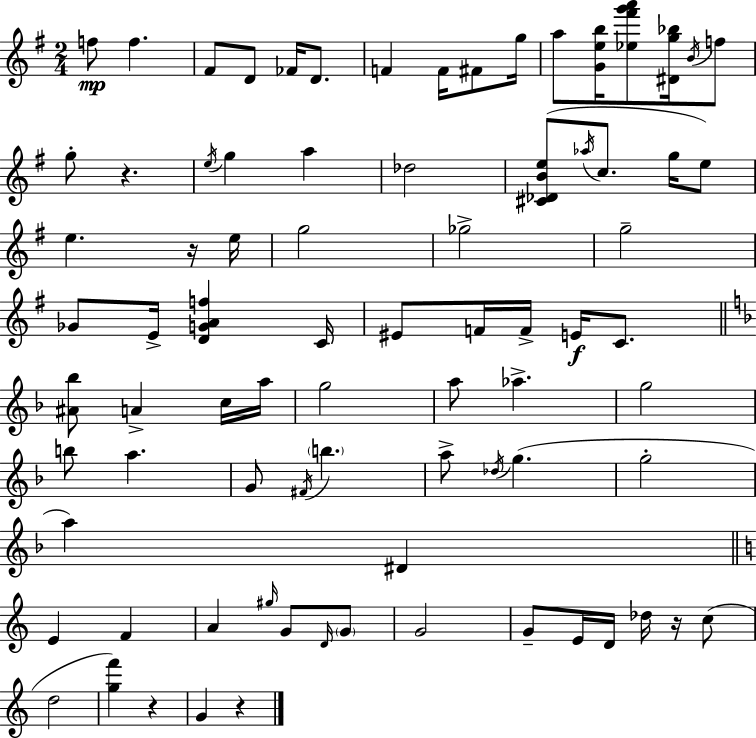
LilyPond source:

{
  \clef treble
  \numericTimeSignature
  \time 2/4
  \key e \minor
  f''8\mp f''4. | fis'8 d'8 fes'16 d'8. | f'4 f'16 fis'8 g''16 | a''8 <g' e'' b''>16 <ees'' fis''' g''' a'''>8 <dis' g'' bes''>16 \acciaccatura { b'16 } f''8 | \break g''8-. r4. | \acciaccatura { e''16 } g''4 a''4 | des''2 | <cis' des' b' e''>8( \acciaccatura { aes''16 } c''8. g''16 e''8) | \break e''4. r16 e''16 | g''2 | ges''2-> | g''2-- | \break ges'8 e'16-> <d' g' a' f''>4 c'16 | eis'8 f'16 f'16-> e'16\f c'8. | \bar "||" \break \key f \major <ais' bes''>8 a'4-> c''16 a''16 | g''2 | a''8 aes''4.-> | g''2 | \break b''8 a''4. | g'8 \acciaccatura { fis'16 } \parenthesize b''4. | a''8-> \acciaccatura { des''16 } g''4.( | g''2-. | \break a''4) dis'4 | \bar "||" \break \key a \minor e'4 f'4 | a'4 \grace { gis''16 } g'8 \grace { d'16 } \parenthesize g'8 | g'2 | g'8-- e'16 d'16 des''16 r16 c''8( | \break d''2 | <g'' f'''>4) r4 | g'4 r4 | \bar "|."
}